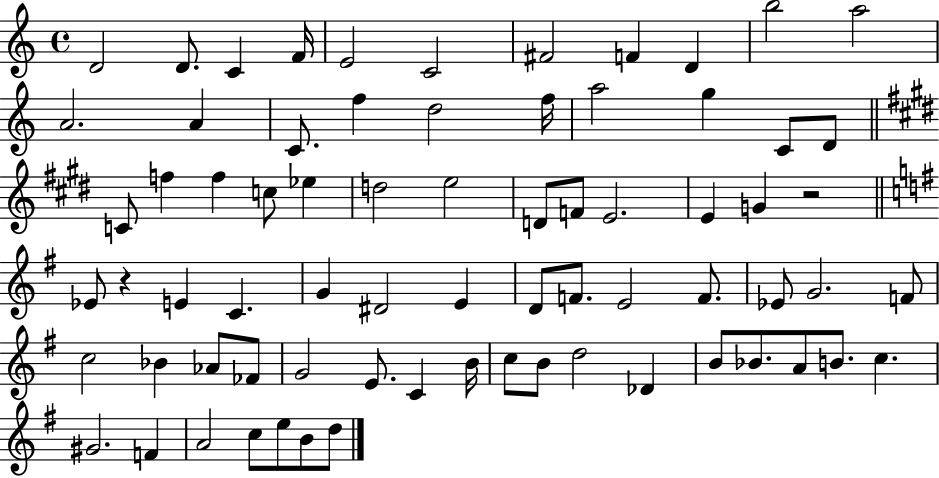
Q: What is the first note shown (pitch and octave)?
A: D4